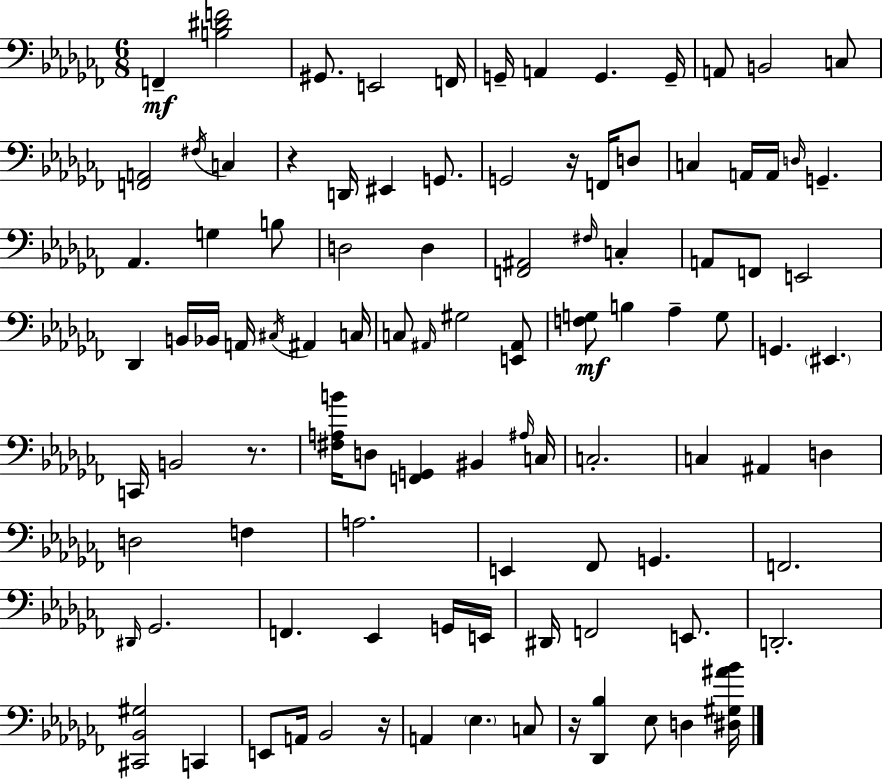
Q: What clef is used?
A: bass